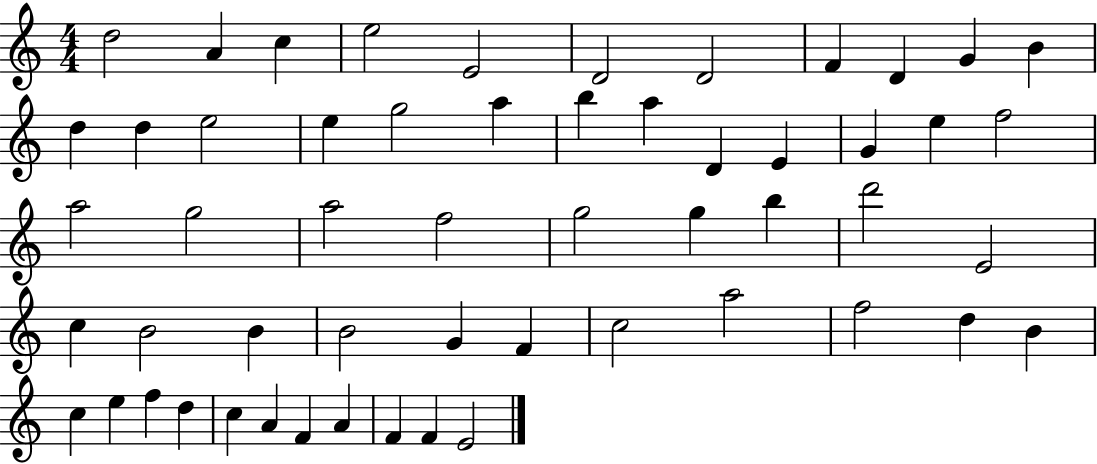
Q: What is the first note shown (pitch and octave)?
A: D5